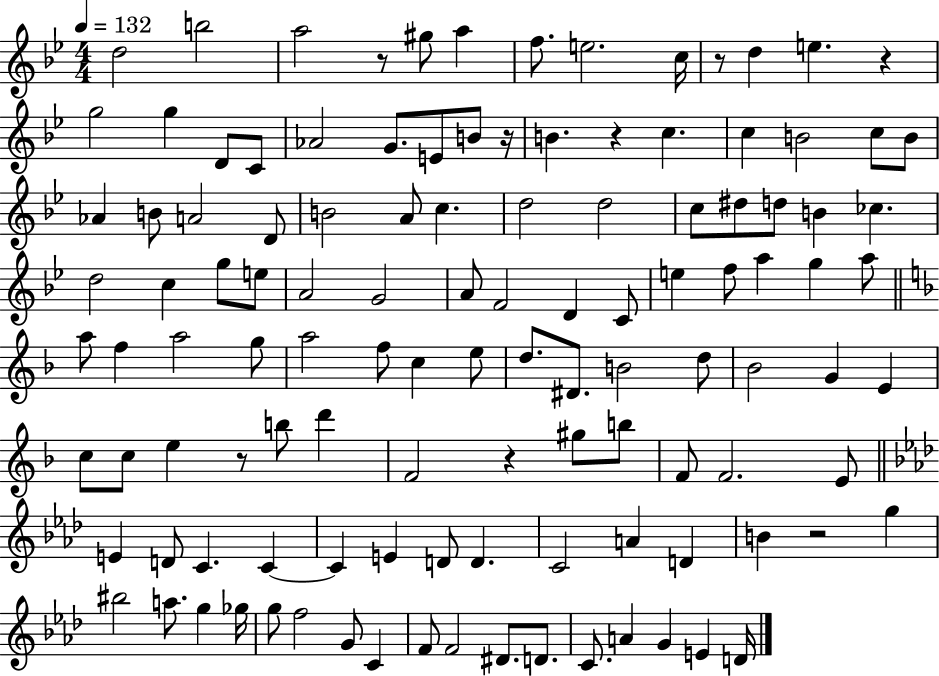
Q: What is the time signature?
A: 4/4